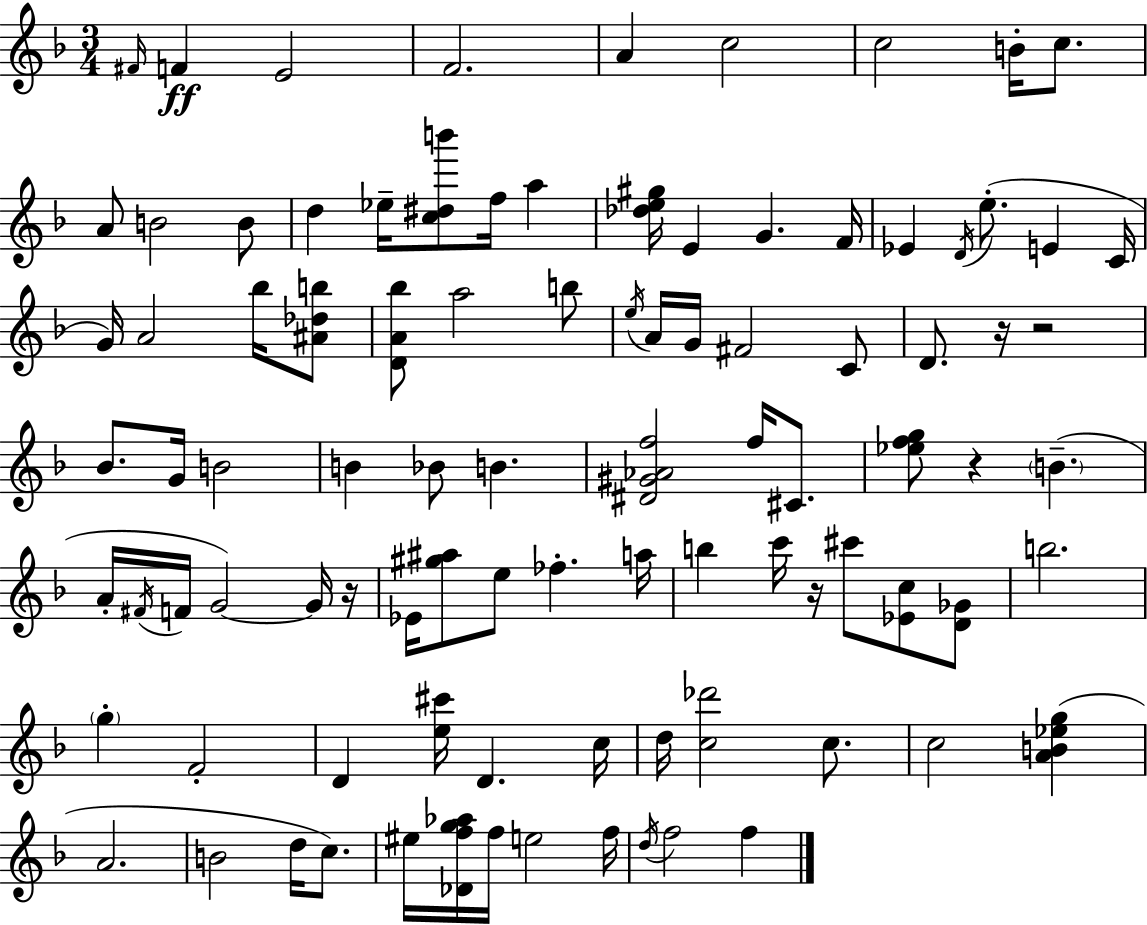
{
  \clef treble
  \numericTimeSignature
  \time 3/4
  \key d \minor
  \grace { fis'16 }\ff f'4 e'2 | f'2. | a'4 c''2 | c''2 b'16-. c''8. | \break a'8 b'2 b'8 | d''4 ees''16-- <c'' dis'' b'''>8 f''16 a''4 | <des'' e'' gis''>16 e'4 g'4. f'16 | ees'4 \acciaccatura { d'16 } e''8.-.( e'4 c'16 | \break g'16) a'2 bes''16 <ais' des'' b''>8 | <d' a' bes''>8 a''2 b''8 | \acciaccatura { e''16 } a'16 g'16 fis'2 c'8 | d'8. r16 r2 | \break bes'8. g'16 b'2 | b'4 bes'8 b'4. | <dis' gis' aes' f''>2 f''16 cis'8. | <ees'' f'' g''>8 r4 \parenthesize b'4.--( | \break a'16-. \acciaccatura { fis'16 } f'16 g'2~) g'16 r16 | ees'16 <gis'' ais''>8 e''8 fes''4.-. a''16 | b''4 c'''16 r16 cis'''8 <ees' c''>8 <d' ges'>8 | b''2. | \break \parenthesize g''4-. f'2-. | d'4 <e'' cis'''>16 d'4. c''16 | d''16 <c'' des'''>2 c''8. | c''2 <a' b' ees'' g''>4( | \break a'2. | b'2 d''16 c''8.) | eis''16 <des' f'' g'' aes''>16 f''16 e''2 f''16 | \acciaccatura { d''16 } f''2 f''4 | \break \bar "|."
}